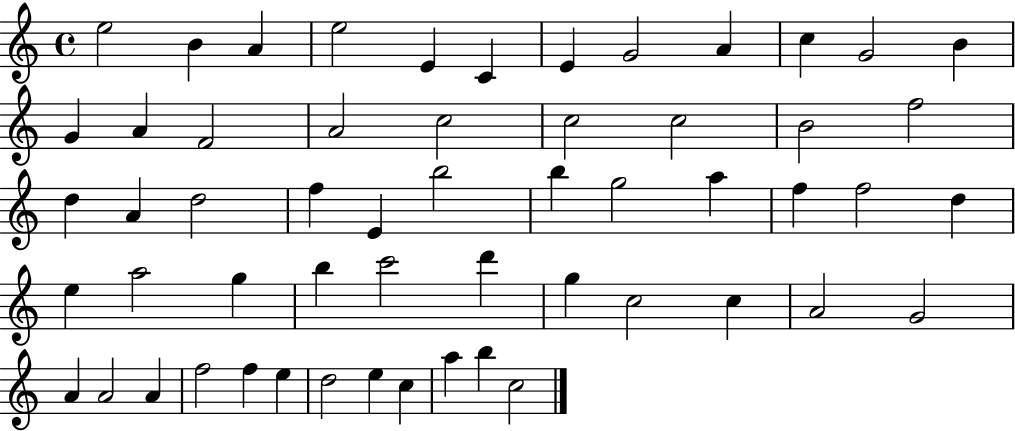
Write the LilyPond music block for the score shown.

{
  \clef treble
  \time 4/4
  \defaultTimeSignature
  \key c \major
  e''2 b'4 a'4 | e''2 e'4 c'4 | e'4 g'2 a'4 | c''4 g'2 b'4 | \break g'4 a'4 f'2 | a'2 c''2 | c''2 c''2 | b'2 f''2 | \break d''4 a'4 d''2 | f''4 e'4 b''2 | b''4 g''2 a''4 | f''4 f''2 d''4 | \break e''4 a''2 g''4 | b''4 c'''2 d'''4 | g''4 c''2 c''4 | a'2 g'2 | \break a'4 a'2 a'4 | f''2 f''4 e''4 | d''2 e''4 c''4 | a''4 b''4 c''2 | \break \bar "|."
}